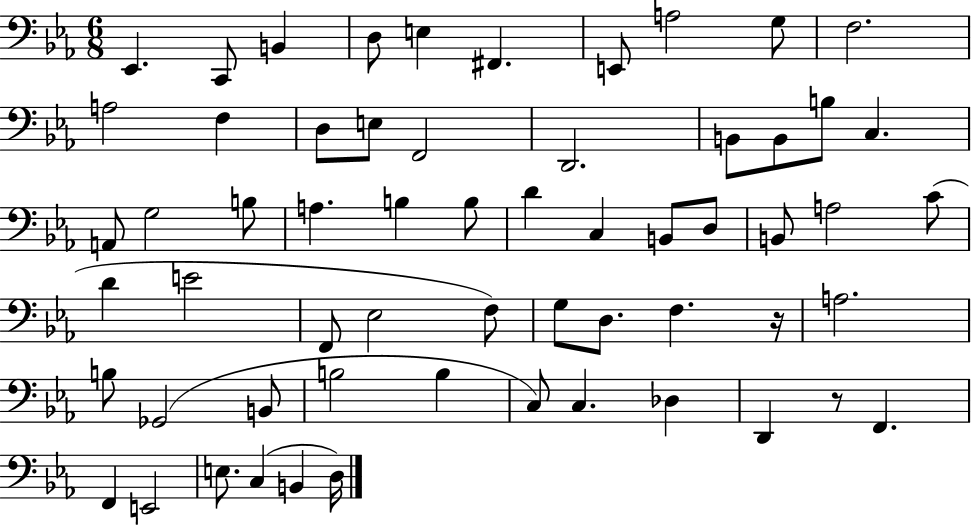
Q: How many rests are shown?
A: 2